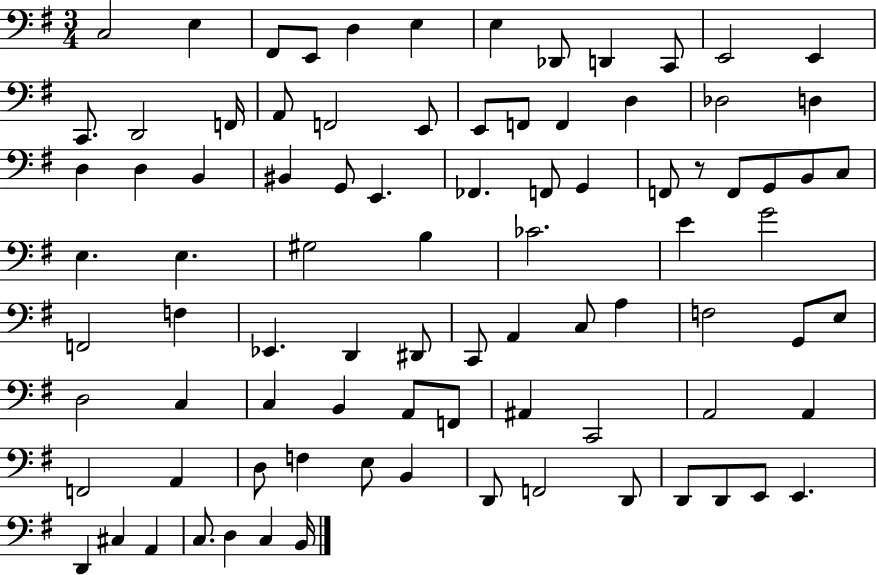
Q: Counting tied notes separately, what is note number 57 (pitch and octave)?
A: E3